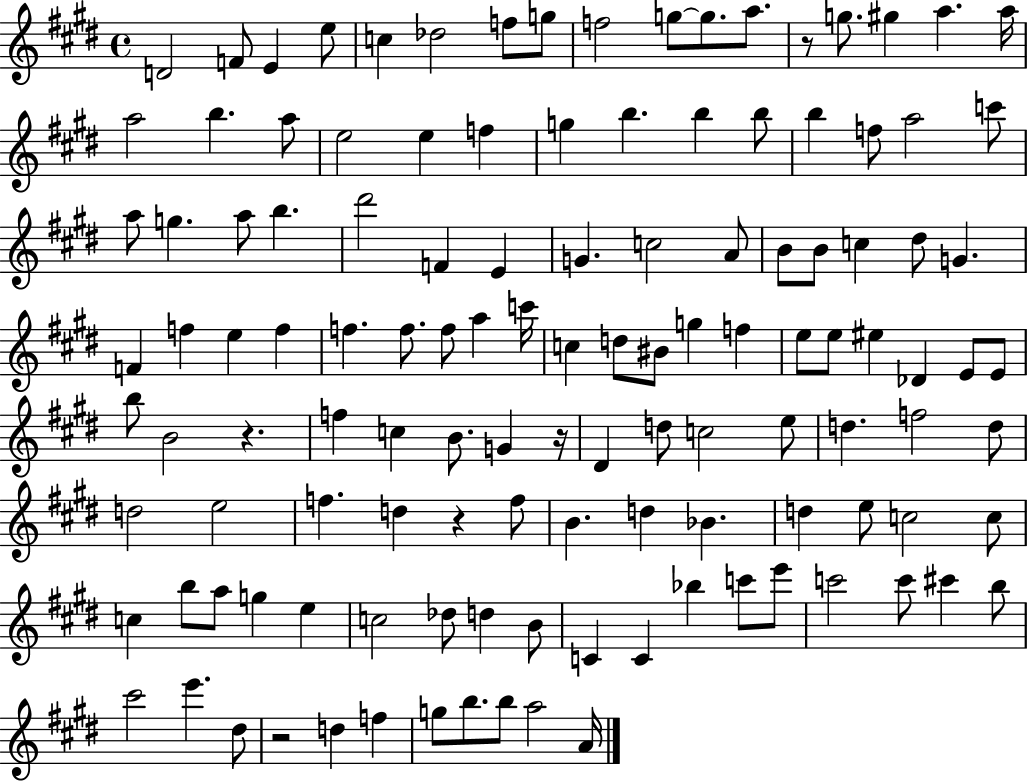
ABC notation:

X:1
T:
M:C
L:1/8
K:E
=D4 =F E2 e | =c2 _d4 =f =g | =f4 =g- =g3/2 a3/2 | z =g3/2 ^g2 a3 a/2 |
a4 b3 a | e4 e2 =f2 | =g2 b3 b2 b | b2 =f a4 =c' |
a =g3 a b3 | d'4 =F2 E2 | =G3 =c4 A | B B =c2 d =G3 |
=F2 =f2 e2 =f2 | =f3 =f3/2 =f a2 =c'/2 | =c2 =d ^B =g2 =f2 | e e ^e2 _D2 =E =E |
b B4 z3 | =f2 =c2 B3/2 =G2 z/2 | D2 =d =c4 e | =d3 =f4 =d |
=d4 e4 | =f3 =d2 z2 =f | B3 =d2 _B3 | =d2 e =c4 =c |
=c2 b a =g2 e2 | =c4 _d =d2 B | =C2 =C2 _b2 =c' e' | =c'4 =c' ^c'2 b |
c'4 e'3 d | z4 =d2 =f2 | =g b3/2 b a4 A/2 |]